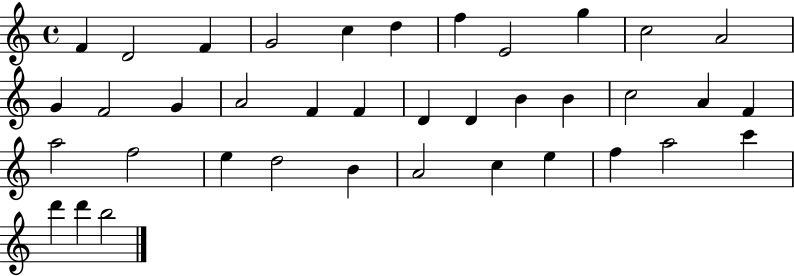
{
  \clef treble
  \time 4/4
  \defaultTimeSignature
  \key c \major
  f'4 d'2 f'4 | g'2 c''4 d''4 | f''4 e'2 g''4 | c''2 a'2 | \break g'4 f'2 g'4 | a'2 f'4 f'4 | d'4 d'4 b'4 b'4 | c''2 a'4 f'4 | \break a''2 f''2 | e''4 d''2 b'4 | a'2 c''4 e''4 | f''4 a''2 c'''4 | \break d'''4 d'''4 b''2 | \bar "|."
}